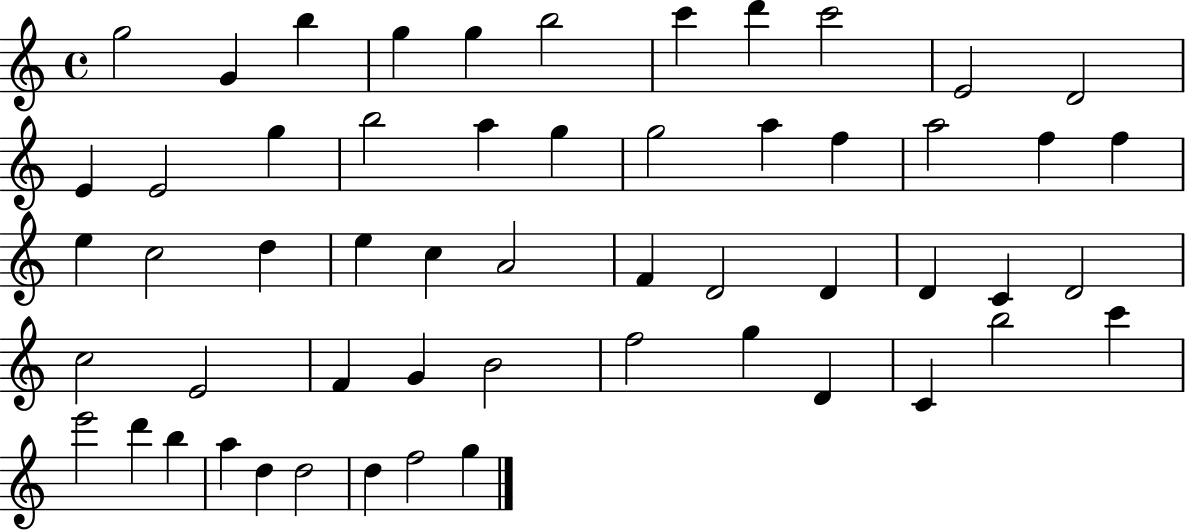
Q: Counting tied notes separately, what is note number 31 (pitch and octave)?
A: D4